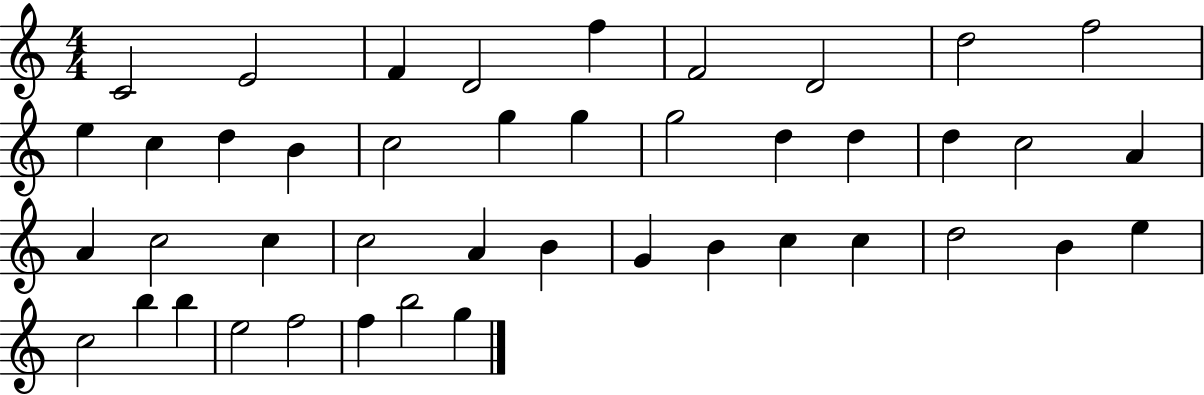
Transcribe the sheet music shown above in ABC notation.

X:1
T:
M:4/4
L:1/8
K:C
C4 E4 | F2 D4 f2 | F4 D4 | d4 f4 |
e2 c2 d2 B2 | c4 g2 g2 | g4 d2 d2 | d2 c4 A2 |
A2 c4 c2 | c4 A2 B2 | G2 B2 c2 c2 | d4 B2 e2 |
c4 b2 b2 | e4 f4 | f2 b4 g2 |]